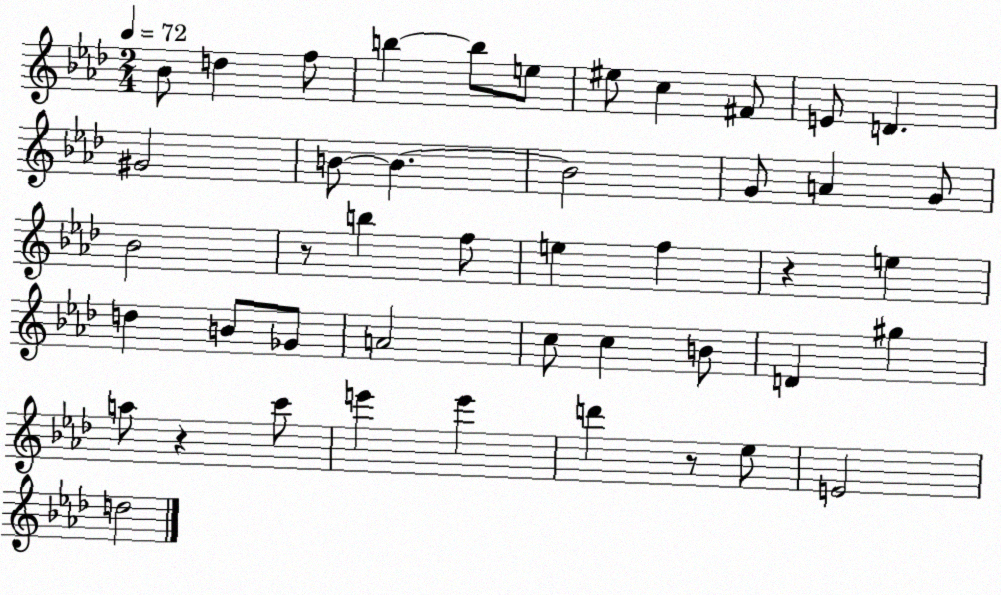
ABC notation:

X:1
T:
M:2/4
L:1/8
Q:1/4=72
K:Ab
B =d2 f | =b2- =b =e | ^e c2 ^F | =E =D3 |
^G4 | =B- =B3- | =B4 | G =A2 G |
B4 | z =b2 f | =e2 f2 | z2 =e2 |
=d2 =B _G | =A4 | c c2 =B | =D2 ^g2 |
=a z2 c' | =e'2 =e'2 | =d'2 z e | =E4 |
=d4 |]